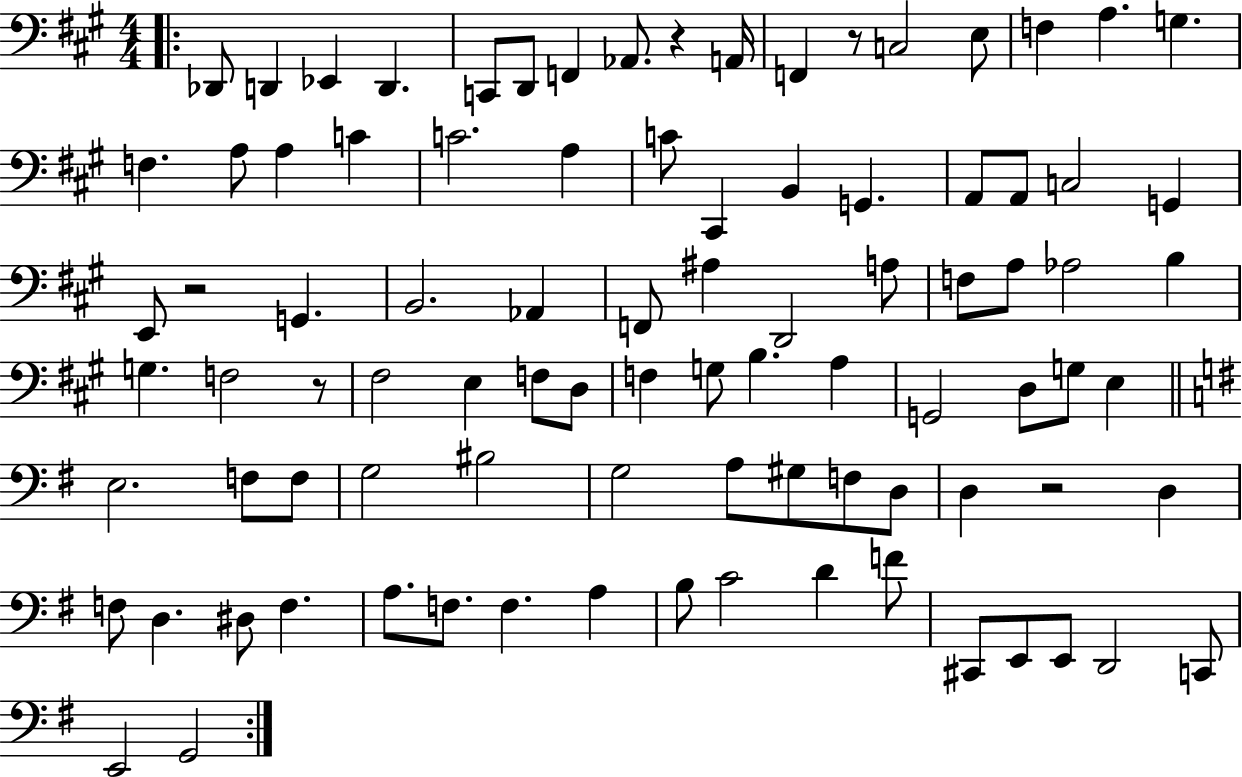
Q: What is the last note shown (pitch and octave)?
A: G2